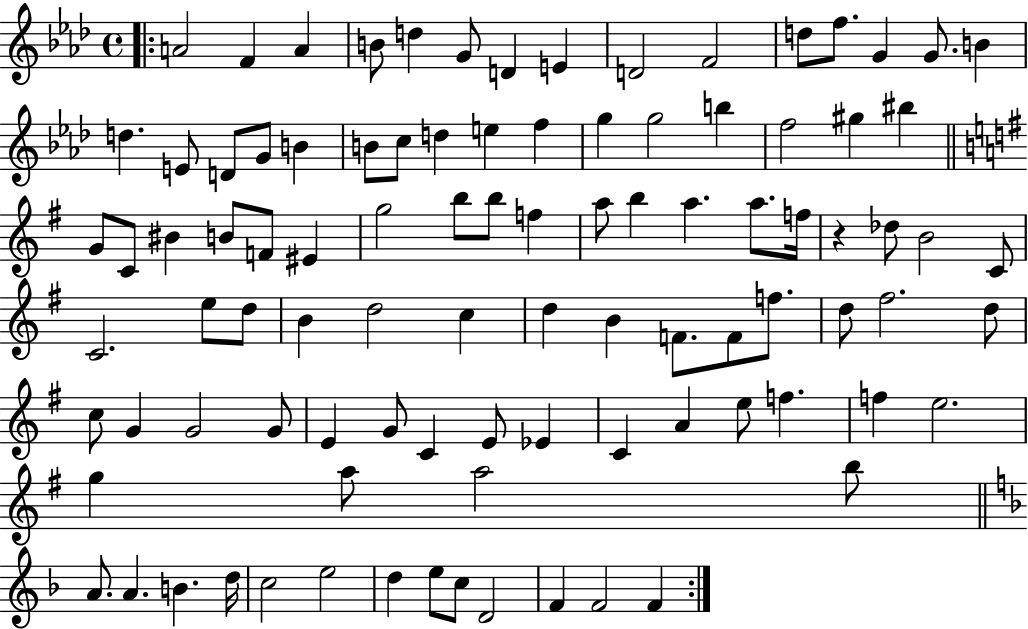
X:1
T:
M:C
L:1/8
K:Ab
|: =A4 F2 =A2 | =B =d2 G =D2 =E2 | =D4 F4 | =d f3/2 G2 G3/2 =B2 |
=d3 =E =D G =B2 | =B c =d2 =e2 f2 | g2 g4 =b2 | f4 ^g2 ^b2 ||
K:G
G C ^B2 =B =F ^E2 | g4 b b =f2 | a b2 a3 a3/2 =f/2 | z2 _d B4 C |
C6 e d | B2 d4 c2 | d2 B2 =F3/2 =F =f3/2 | d f6 d |
c G2 G4 G | E2 G C2 E _E2 | C2 A2 e =f3 | =f2 e6 |
g2 a a4 b ||
K:F
A3/2 A3 =B3 d/2 | c4 e4 | d2 e c D4 | F2 F4 F2 :|